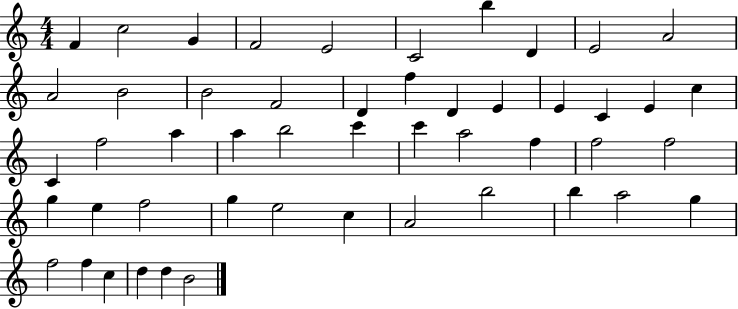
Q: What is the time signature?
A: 4/4